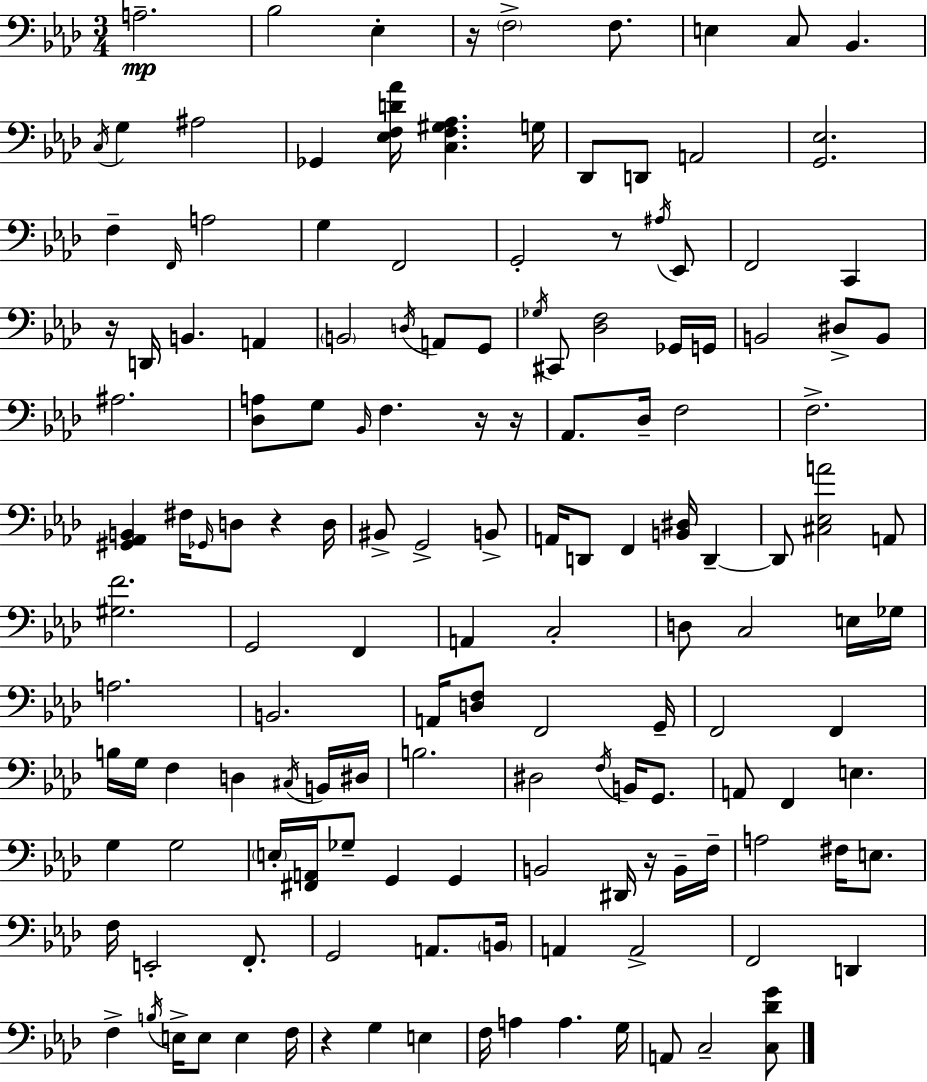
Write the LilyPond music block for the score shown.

{
  \clef bass
  \numericTimeSignature
  \time 3/4
  \key aes \major
  a2.--\mp | bes2 ees4-. | r16 \parenthesize f2-> f8. | e4 c8 bes,4. | \break \acciaccatura { c16 } g4 ais2 | ges,4 <ees f d' aes'>16 <c f gis aes>4. g16 | des,8 d,8 a,2 | <g, ees>2. | \break f4-- \grace { f,16 } a2 | g4 f,2 | g,2-. r8 \acciaccatura { ais16 } ees,8 | f,2 c,4 | \break r16 d,16 b,4. a,4 | \parenthesize b,2 \acciaccatura { d16 } a,8 g,8 | \acciaccatura { ges16 } cis,8 <des f>2 ges,16 g,16 | b,2 dis8-> b,8 | \break ais2. | <des a>8 g8 \grace { bes,16 } f4. r16 r16 | aes,8. des16-- f2 | f2.-> | \break <gis, aes, b,>4 fis16 \grace { ges,16 } d8 r4 d16 | bis,8-> g,2-> b,8-> | a,16 d,8 f,4 <b, dis>16 d,4--~ | d,8 <cis ees a'>2 a,8 | \break <gis f'>2. | g,2 f,4 | a,4 c2-. | d8 c2 e16 ges16 | \break a2. | b,2. | a,16 <d f>8 f,2 g,16-- | f,2 f,4 | \break b16 g16 f4 d4 \acciaccatura { cis16 } b,16 dis16 | b2. | dis2 \acciaccatura { f16 } b,16 g,8. | a,8 f,4 e4. | \break g4 g2 | \parenthesize e16-. <fis, a,>16 ges8-- g,4 g,4 | b,2 dis,16 r16 b,16-- f16-- | a2 fis16 e8. | \break f16 e,2-. f,8.-. | g,2 a,8. \parenthesize b,16 | a,4 a,2-> | f,2 d,4 | \break f4-> \acciaccatura { b16 } e16-> e8 e4 f16 | r4 g4 e4 | f16 a4 a4. g16 | a,8 c2-- <c des' g'>8 | \break \bar "|."
}